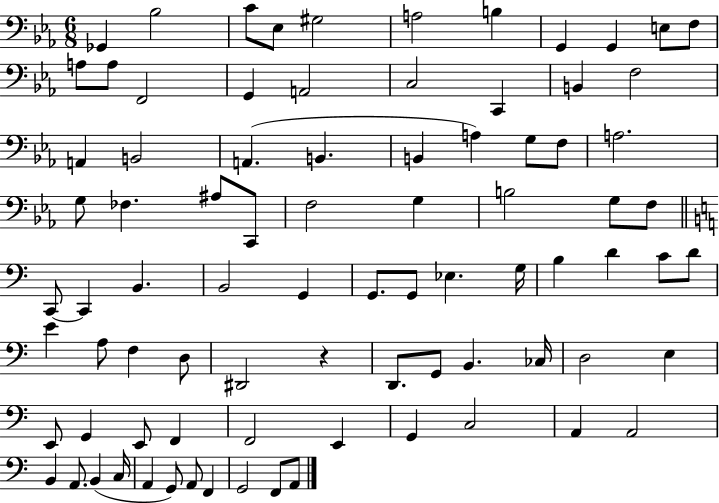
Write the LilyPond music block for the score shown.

{
  \clef bass
  \numericTimeSignature
  \time 6/8
  \key ees \major
  ges,4 bes2 | c'8 ees8 gis2 | a2 b4 | g,4 g,4 e8 f8 | \break a8 a8 f,2 | g,4 a,2 | c2 c,4 | b,4 f2 | \break a,4 b,2 | a,4.( b,4. | b,4 a4) g8 f8 | a2. | \break g8 fes4. ais8 c,8 | f2 g4 | b2 g8 f8 | \bar "||" \break \key a \minor c,8~ c,4 b,4. | b,2 g,4 | g,8. g,8 ees4. g16 | b4 d'4 c'8 d'8 | \break e'4 a8 f4 d8 | dis,2 r4 | d,8. g,8 b,4. ces16 | d2 e4 | \break e,8 g,4 e,8 f,4 | f,2 e,4 | g,4 c2 | a,4 a,2 | \break b,4 a,8. b,4( c16 | a,4 g,8) a,8 f,4 | g,2 f,8 a,8 | \bar "|."
}